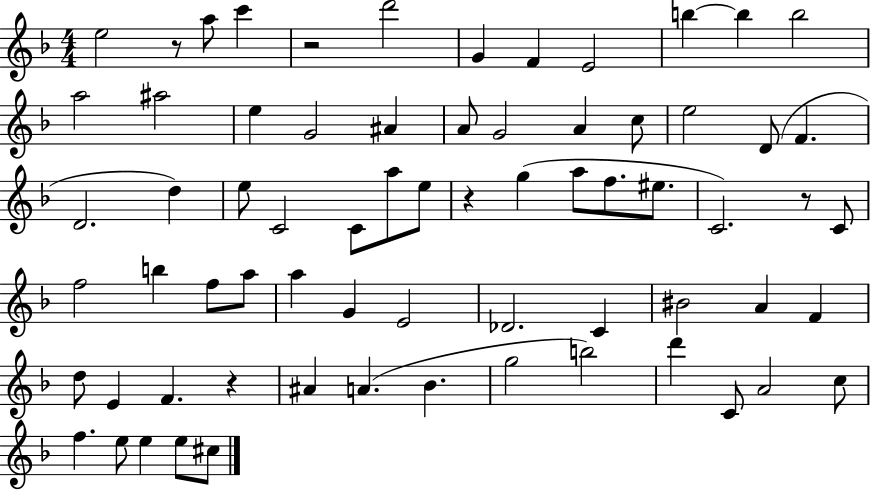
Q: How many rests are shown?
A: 5